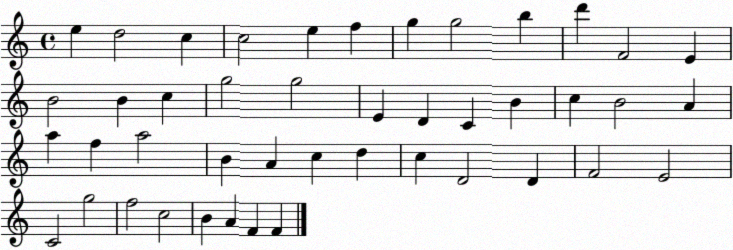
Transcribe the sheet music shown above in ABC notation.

X:1
T:
M:C
L:1/8
K:C
e2 d4 c2 | c4 e2 f2 | g2 g4 b2 | d'2 F4 E2 |
B4 B2 c2 | g4 g4 | E2 D2 C2 B2 | c2 B4 A2 |
a2 f2 a4 | B2 A2 c2 d2 | c2 D4 D2 | F4 E4 |
C4 g4 | f4 c4 | B2 A2 F2 F2 |]